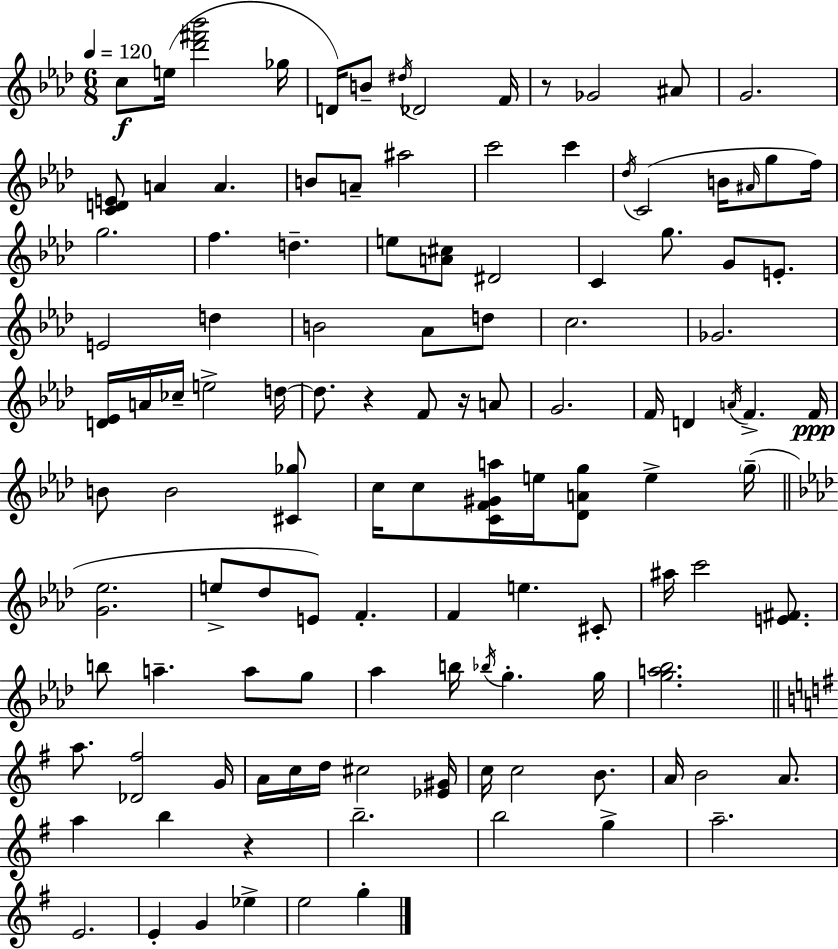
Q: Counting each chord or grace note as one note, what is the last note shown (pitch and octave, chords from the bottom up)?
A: G5